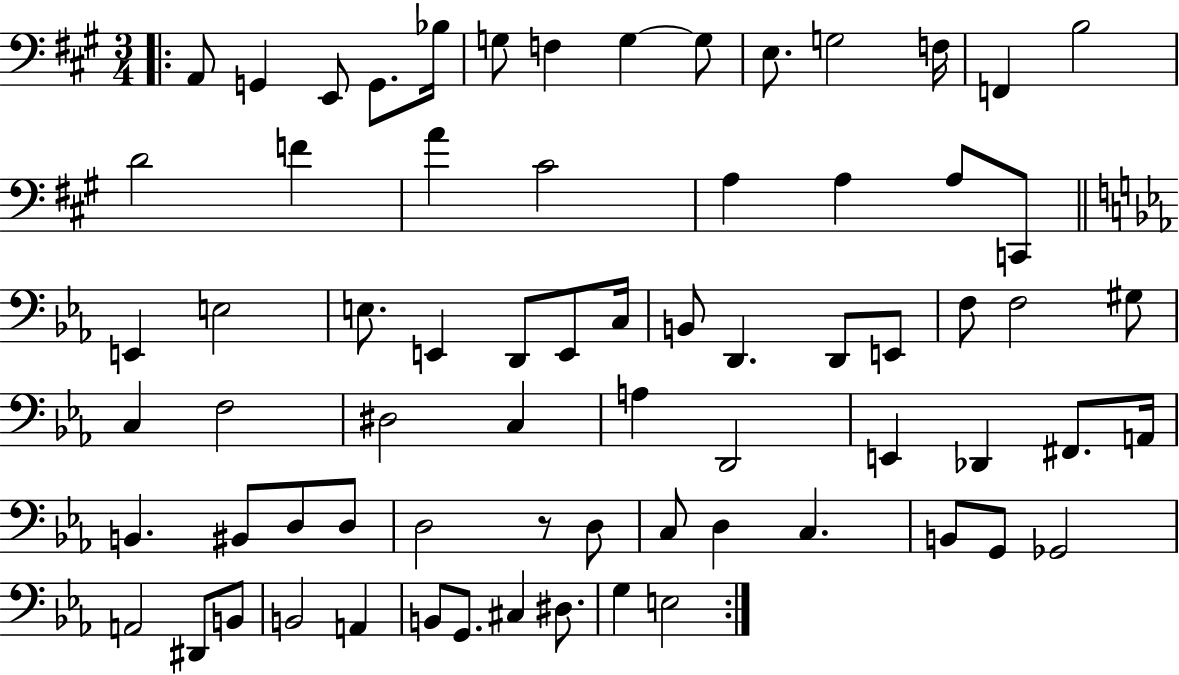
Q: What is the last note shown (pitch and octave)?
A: E3